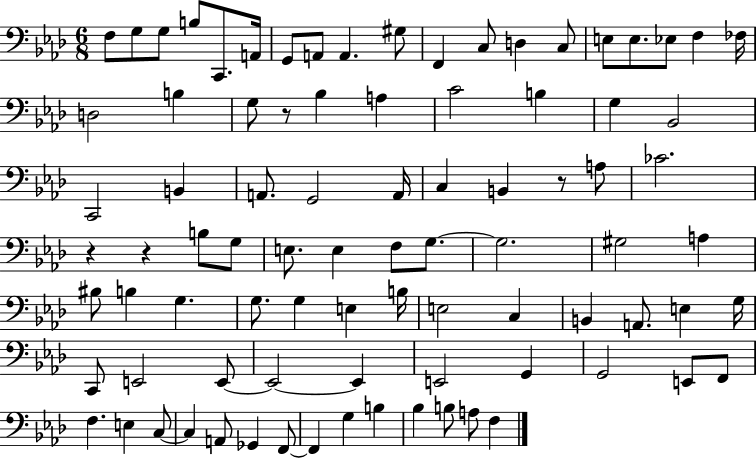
{
  \clef bass
  \numericTimeSignature
  \time 6/8
  \key aes \major
  f8 g8 g8 b8 c,8. a,16 | g,8 a,8 a,4. gis8 | f,4 c8 d4 c8 | e8 e8. ees8 f4 fes16 | \break d2 b4 | g8 r8 bes4 a4 | c'2 b4 | g4 bes,2 | \break c,2 b,4 | a,8. g,2 a,16 | c4 b,4 r8 a8 | ces'2. | \break r4 r4 b8 g8 | e8. e4 f8 g8.~ | g2. | gis2 a4 | \break bis8 b4 g4. | g8. g4 e4 b16 | e2 c4 | b,4 a,8. e4 g16 | \break c,8 e,2 e,8~ | e,2~ e,4 | e,2 g,4 | g,2 e,8 f,8 | \break f4. e4 c8~ | c4 a,8 ges,4 f,8~ | f,4 g4 b4 | bes4 b8 a8 f4 | \break \bar "|."
}